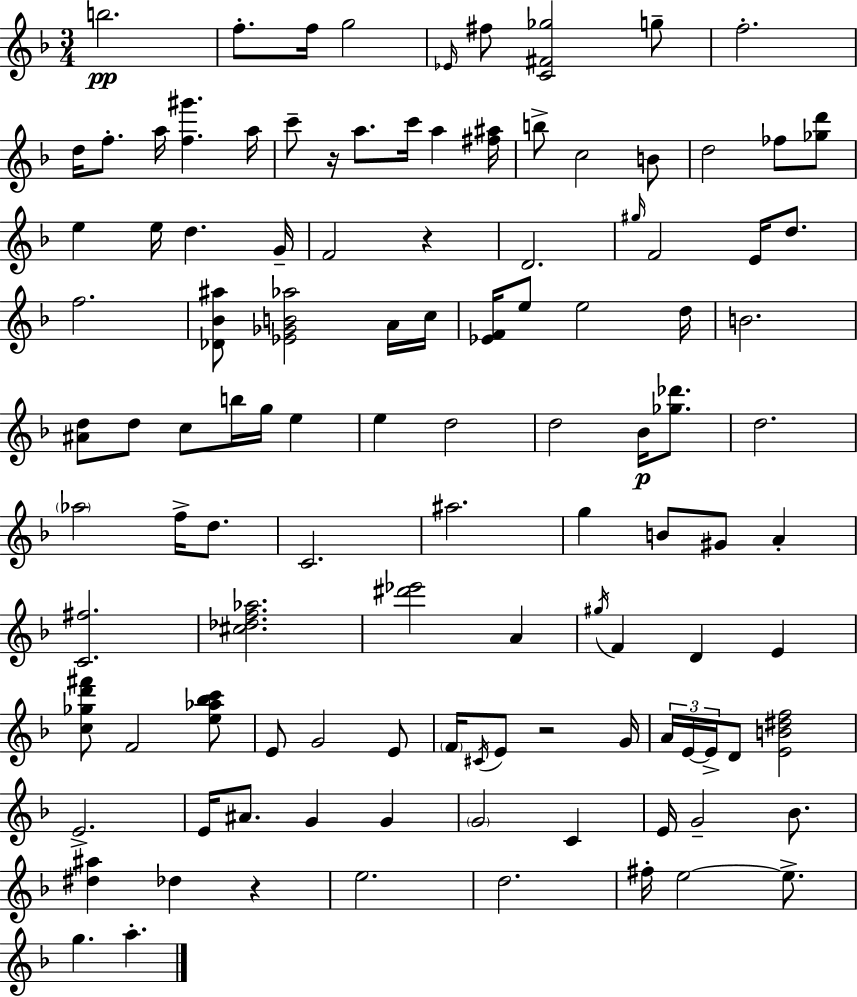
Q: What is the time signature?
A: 3/4